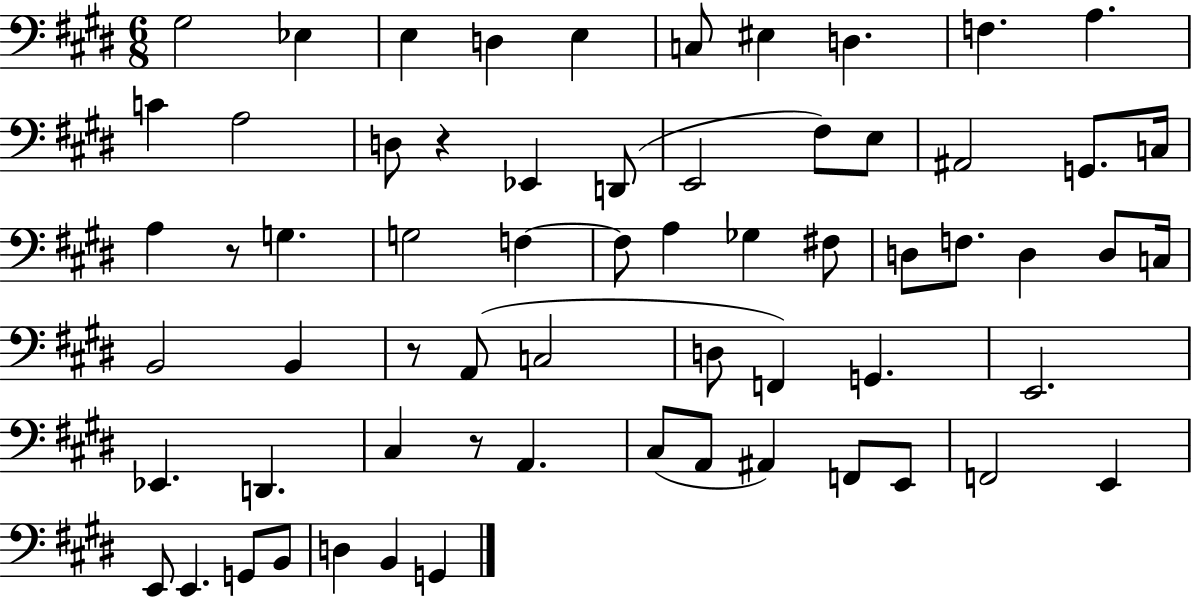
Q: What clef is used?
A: bass